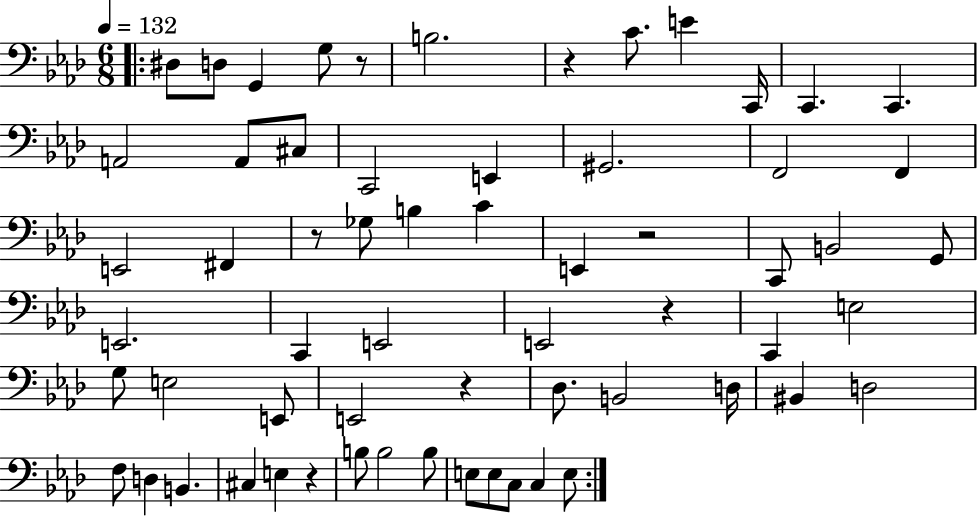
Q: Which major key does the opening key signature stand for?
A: Ab major